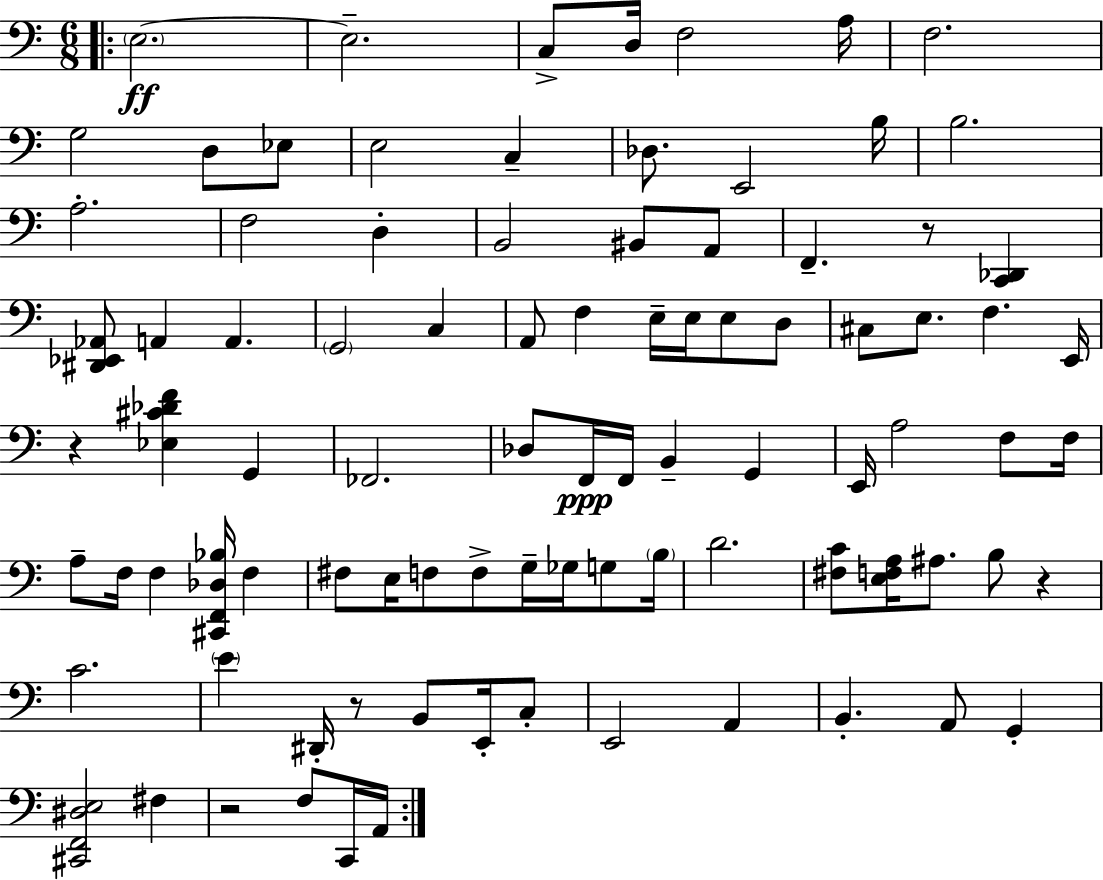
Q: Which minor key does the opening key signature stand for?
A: A minor